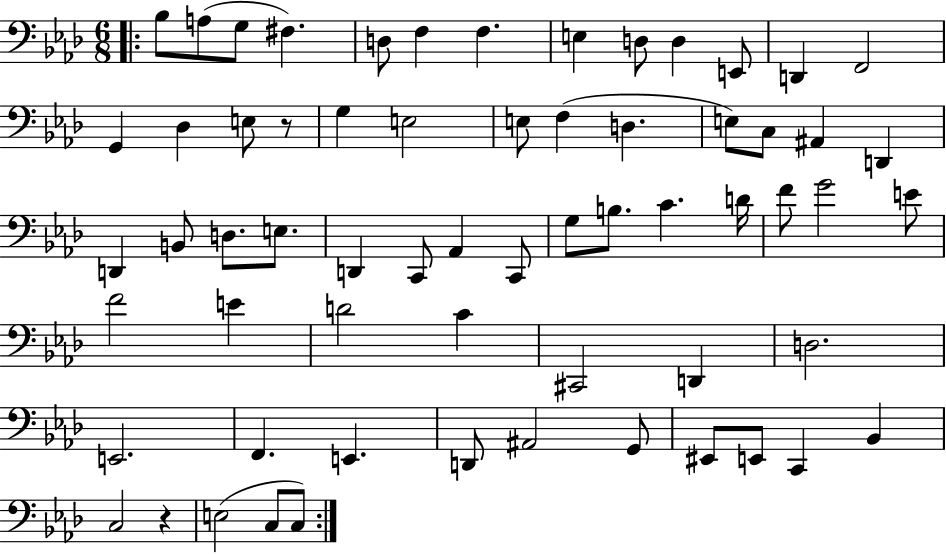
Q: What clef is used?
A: bass